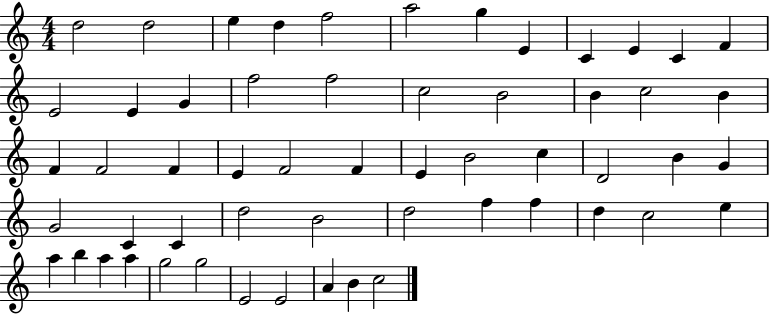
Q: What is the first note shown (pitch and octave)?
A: D5